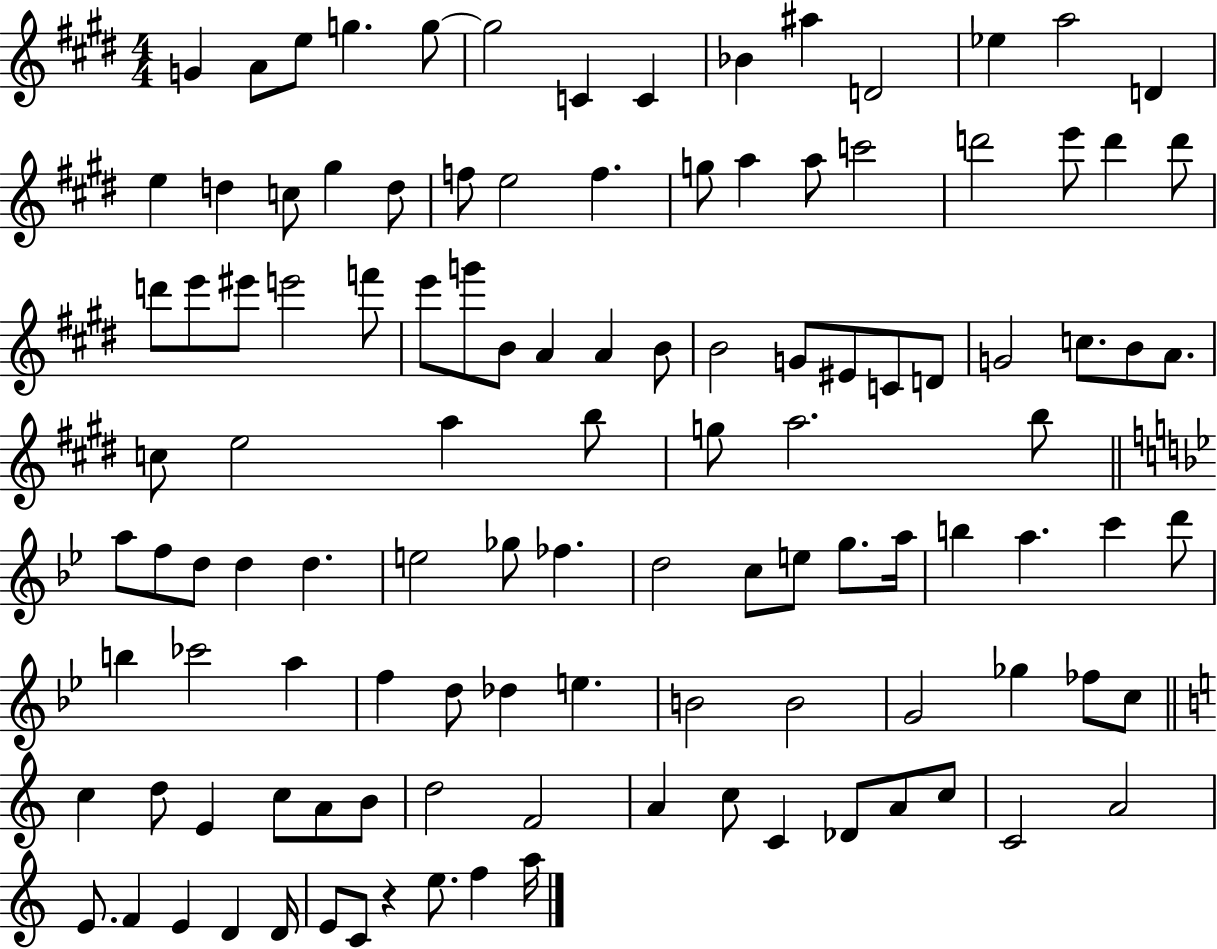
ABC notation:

X:1
T:
M:4/4
L:1/8
K:E
=G2 A e =g3 =g- | =g4 =C2 =C2 | _B2 ^a2 =D4 | _e2 a4 =D2 |
e2 =d2 =c g2 =d | =f e4 =f3 | =g a2 a =c'4 | =d'4 e' =d'2 =d' |
=d' e' ^e' =e'4 =f' | e' =g' B A2 A2 B | B4 =G ^E =C =D | =G4 =c3/2 B A3/2 |
=c e4 a2 b | =g a6 b ||
K:Bb
a f d d2 d3 | =e4 _g _f3 | d4 c =e g3/2 a/2 | =b2 a3 c'2 d' |
=b2 _c'4 a2 | f2 d _d2 =e3 | =B4 =B4 | G4 _g2 _f c ||
K:C
c2 d E2 c A B | d4 F4 | A2 c C2 _D A c | C4 A4 |
E3/2 F2 E2 D2 D/2 | E C z2 e3/2 f2 a/2 |]